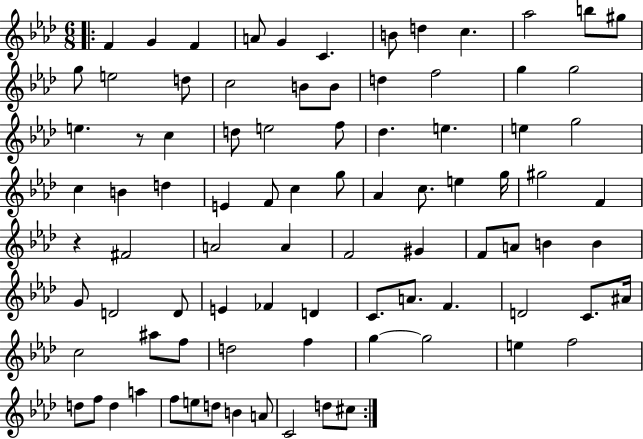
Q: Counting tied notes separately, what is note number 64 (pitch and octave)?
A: C4